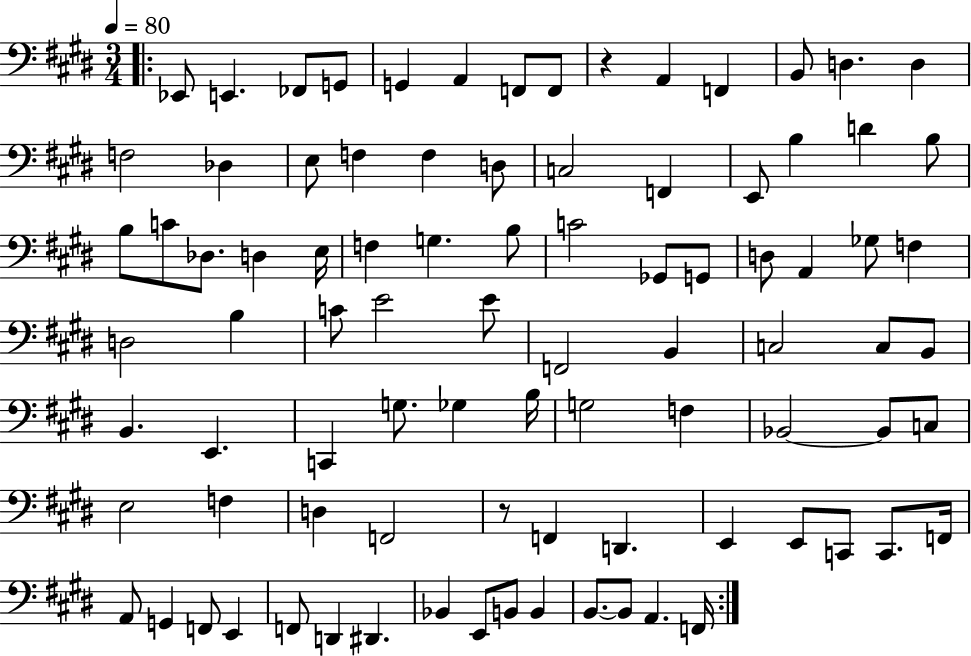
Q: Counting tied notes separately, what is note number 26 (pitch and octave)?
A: B3